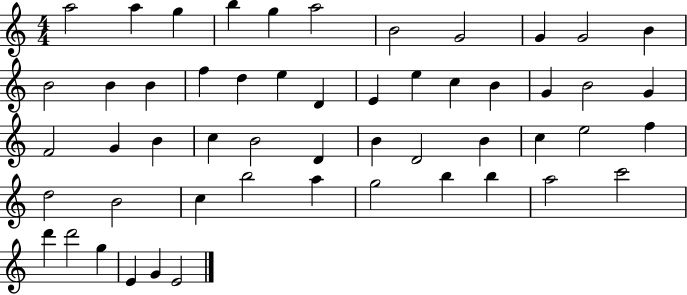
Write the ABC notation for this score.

X:1
T:
M:4/4
L:1/8
K:C
a4 a2 g2 | b2 g2 a4 | B4 G4 | G2 G4 B2 |
B4 B2 B2 | f2 d2 e2 D2 | E2 e2 c2 B2 | G2 B4 G2 |
F4 G2 B2 | c2 B4 D2 | B2 D4 B2 | c2 e4 f2 |
d4 B4 | c2 b4 a2 | g4 b2 b2 | a4 c'4 |
d'2 d'4 g2 | E2 G2 E4 |]